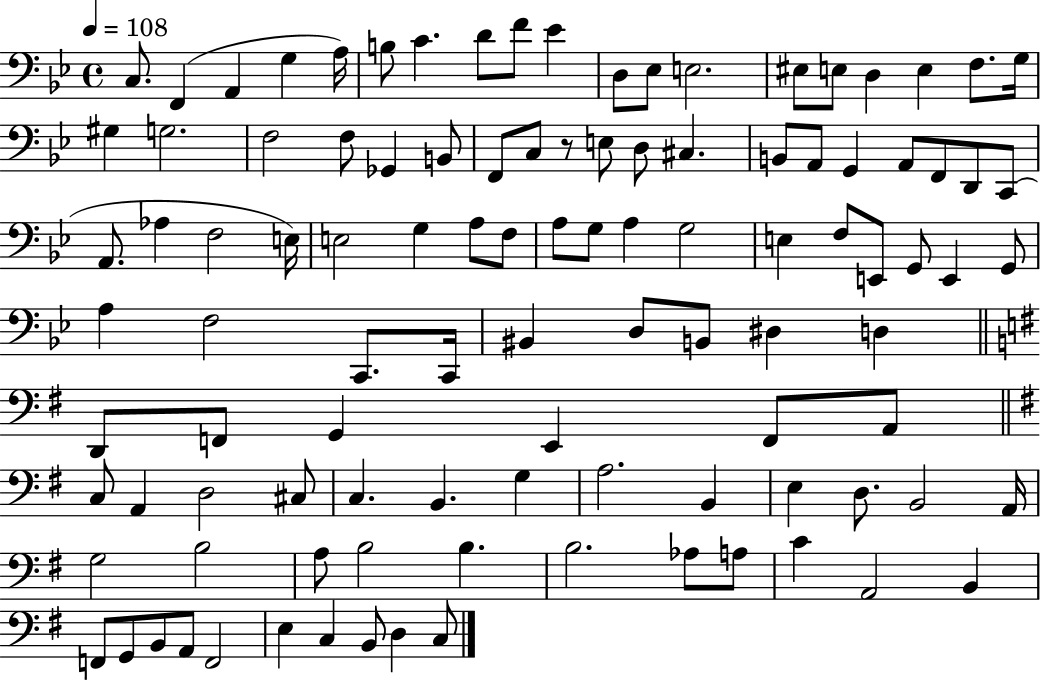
X:1
T:
M:C
L:1/8
Q:1/4=108
K:Bb clef=bass
C,3/2 (F,,2 A,,2 G,2 A,/2) | =B, C3 D F E2 | D, E, =E,6 | ^E, =E, D,2 =E,2 F,3/2 G,/2 |
^G,2 =G,6 | F,4 F, _G,,2 =B,, | F,, C, z =E, D, ^C,3 | =B,, A,, G,,2 A,, F,, D,, (C,, |
A,,3/2 _A,2 F,4 =E,/2) | =E,4 G,2 A, F, | A, G, A,2 G,4 | =E,2 F, =E,, G,, =E,,2 G,, |
A,2 F,4 C,,3/2 C,,/2 | ^B,,2 D, =B,, ^D,2 =D,2 ||
K:Em clef=bass
D,, =F,, G,,2 E,,2 =F,, A,, ||
K:G clef=bass
C, A,,2 D,4 ^C, | C,3 B,,3 G,2 | A,6 B,,2 | E,2 D,3/2 B,,4 A,,/2 |
G,4 B,4 | A, B,4 B,3 | B,6 _A, =A, | C2 A,,4 B,,2 |
=F,, G,, B,, A,, =F,,4 | E,2 C,2 B,, D,2 C, |]